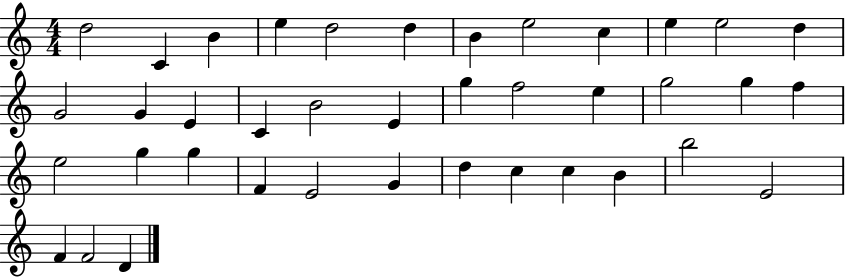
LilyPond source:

{
  \clef treble
  \numericTimeSignature
  \time 4/4
  \key c \major
  d''2 c'4 b'4 | e''4 d''2 d''4 | b'4 e''2 c''4 | e''4 e''2 d''4 | \break g'2 g'4 e'4 | c'4 b'2 e'4 | g''4 f''2 e''4 | g''2 g''4 f''4 | \break e''2 g''4 g''4 | f'4 e'2 g'4 | d''4 c''4 c''4 b'4 | b''2 e'2 | \break f'4 f'2 d'4 | \bar "|."
}